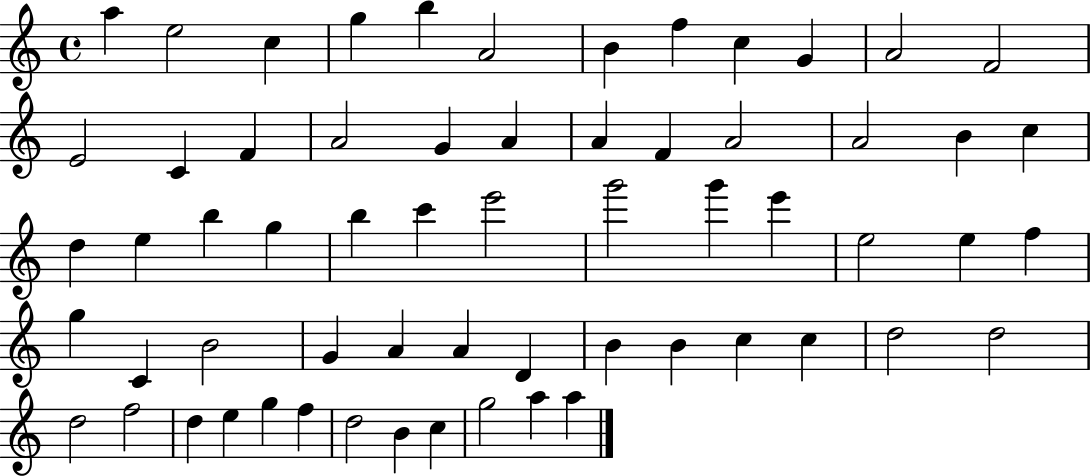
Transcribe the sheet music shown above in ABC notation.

X:1
T:
M:C
L:1/8
K:C
a2 e4 c2 | g2 b2 A4 | B2 f2 c2 G2 | A4 F4 |
E4 C2 F2 | A4 G2 A2 | A2 F2 A4 | A4 B2 c2 |
d2 e2 b2 g2 | b2 c'2 e'4 | g'4 g'2 e'2 | e4 e2 f2 |
g2 C2 B4 | G2 A2 A2 D2 | B2 B2 c2 c2 | d4 d4 |
d4 f4 | d2 e2 g2 f2 | d4 B2 c2 | g4 a2 a2 |]